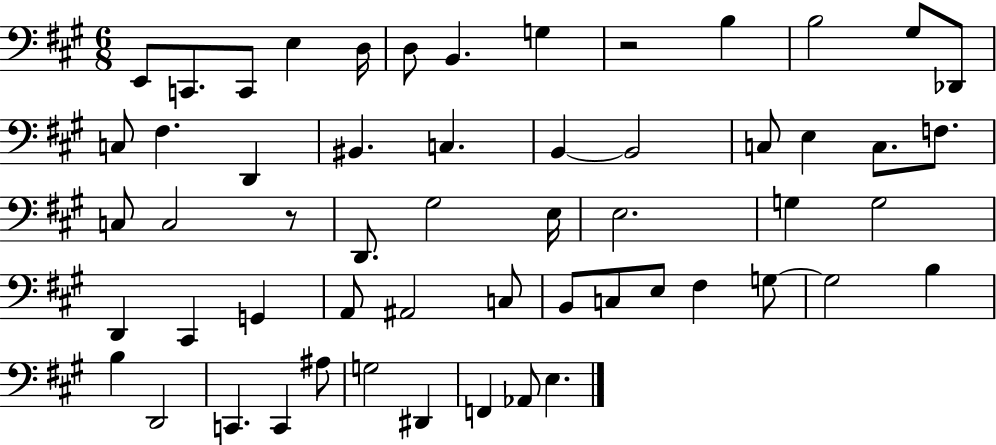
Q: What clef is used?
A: bass